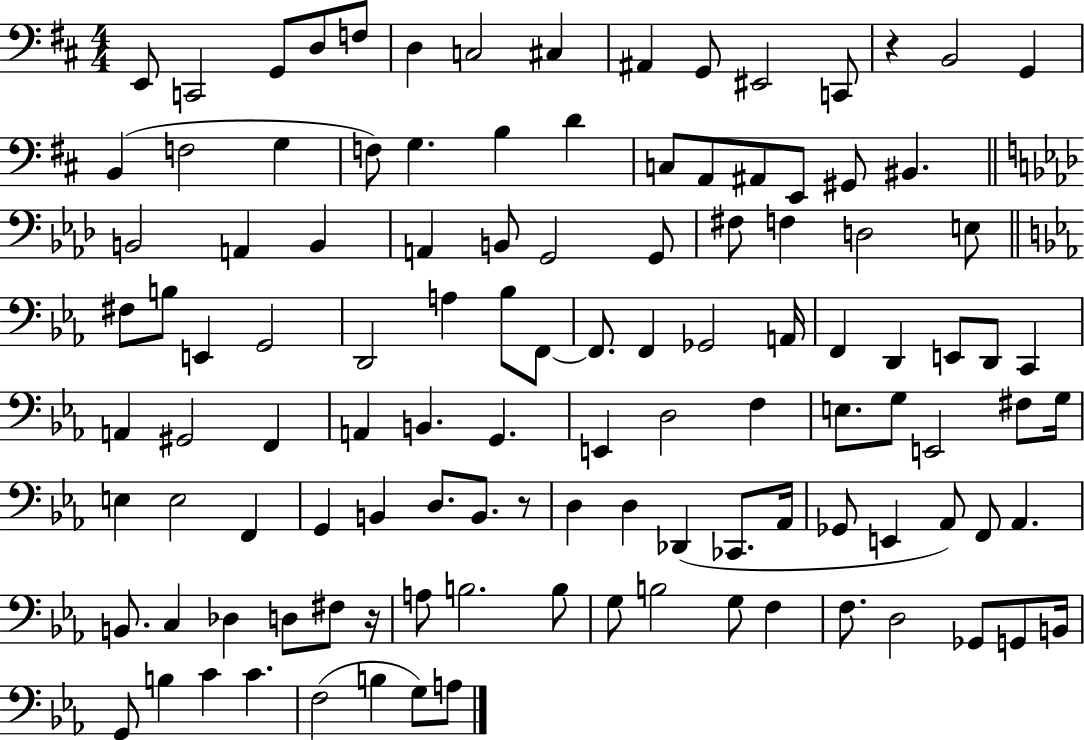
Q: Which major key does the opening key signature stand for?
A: D major